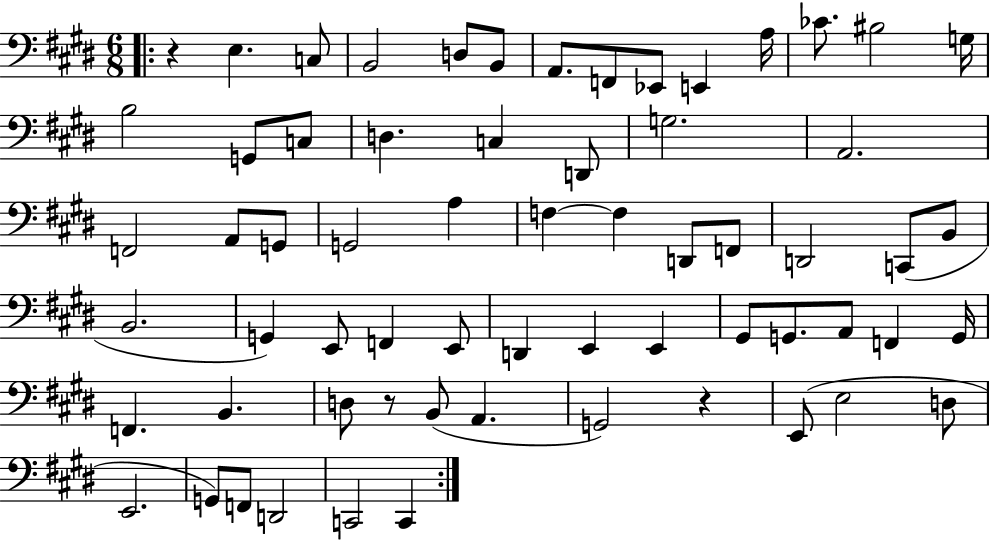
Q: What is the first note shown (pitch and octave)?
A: E3